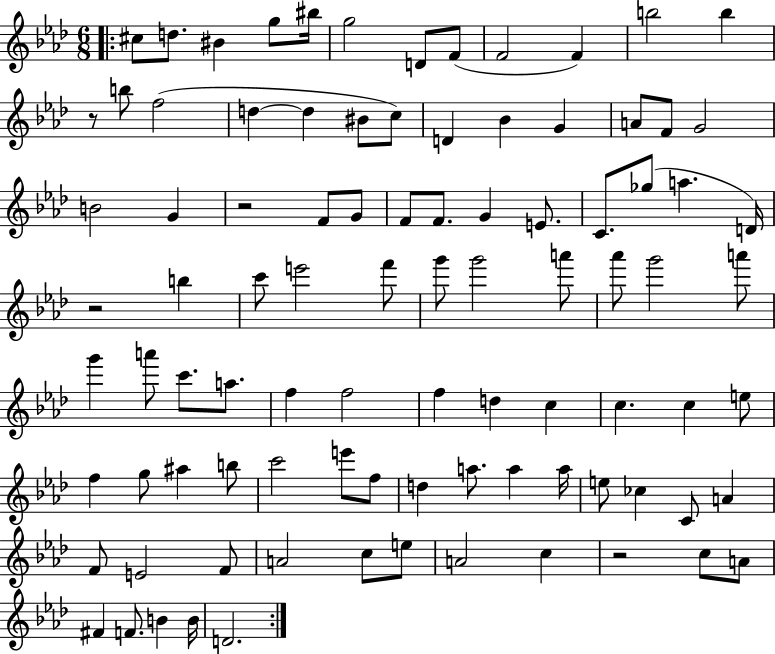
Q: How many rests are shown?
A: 4